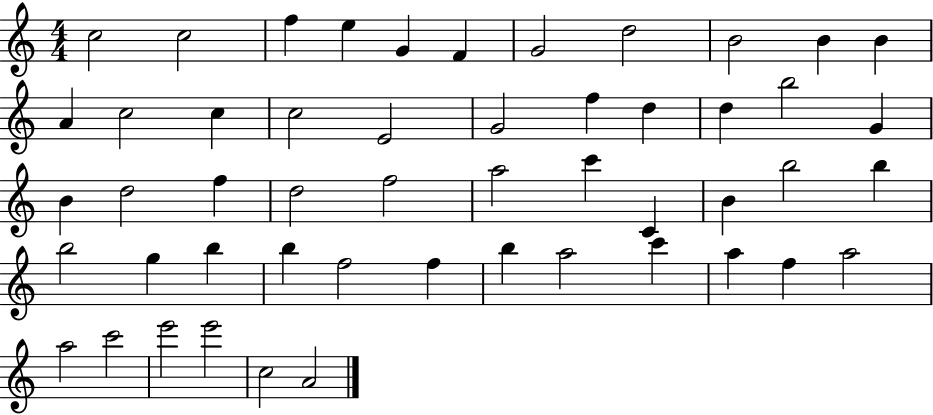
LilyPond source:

{
  \clef treble
  \numericTimeSignature
  \time 4/4
  \key c \major
  c''2 c''2 | f''4 e''4 g'4 f'4 | g'2 d''2 | b'2 b'4 b'4 | \break a'4 c''2 c''4 | c''2 e'2 | g'2 f''4 d''4 | d''4 b''2 g'4 | \break b'4 d''2 f''4 | d''2 f''2 | a''2 c'''4 c'4 | b'4 b''2 b''4 | \break b''2 g''4 b''4 | b''4 f''2 f''4 | b''4 a''2 c'''4 | a''4 f''4 a''2 | \break a''2 c'''2 | e'''2 e'''2 | c''2 a'2 | \bar "|."
}